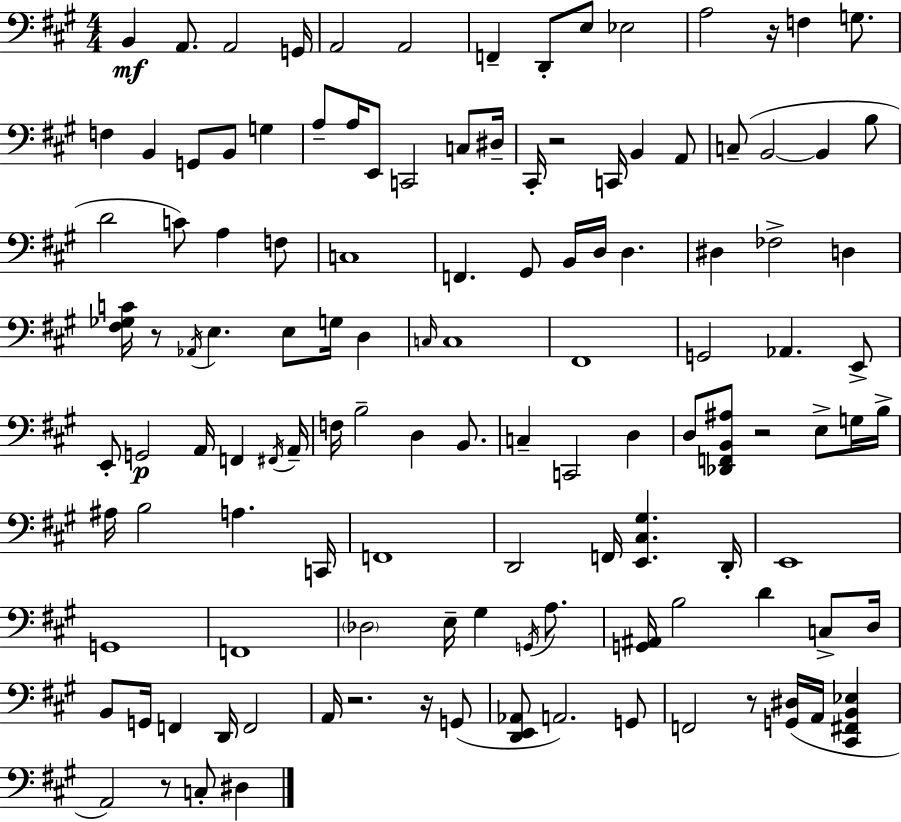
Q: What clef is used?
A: bass